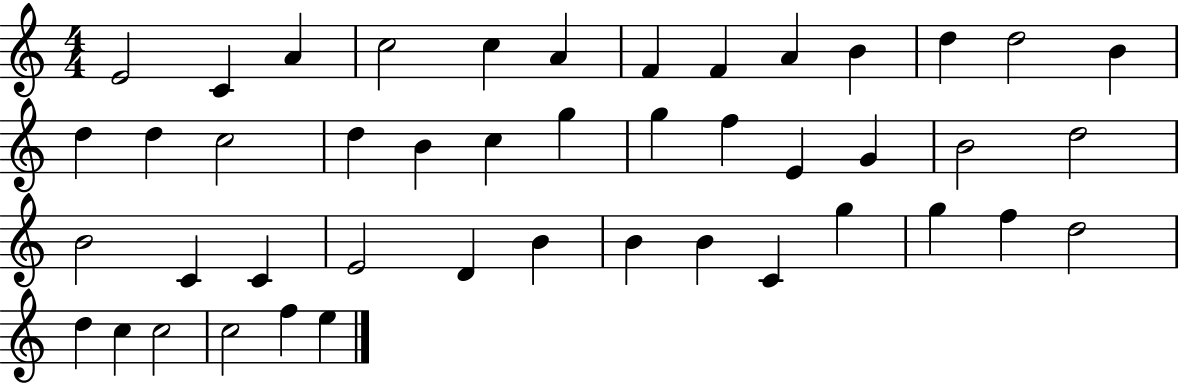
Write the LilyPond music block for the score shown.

{
  \clef treble
  \numericTimeSignature
  \time 4/4
  \key c \major
  e'2 c'4 a'4 | c''2 c''4 a'4 | f'4 f'4 a'4 b'4 | d''4 d''2 b'4 | \break d''4 d''4 c''2 | d''4 b'4 c''4 g''4 | g''4 f''4 e'4 g'4 | b'2 d''2 | \break b'2 c'4 c'4 | e'2 d'4 b'4 | b'4 b'4 c'4 g''4 | g''4 f''4 d''2 | \break d''4 c''4 c''2 | c''2 f''4 e''4 | \bar "|."
}